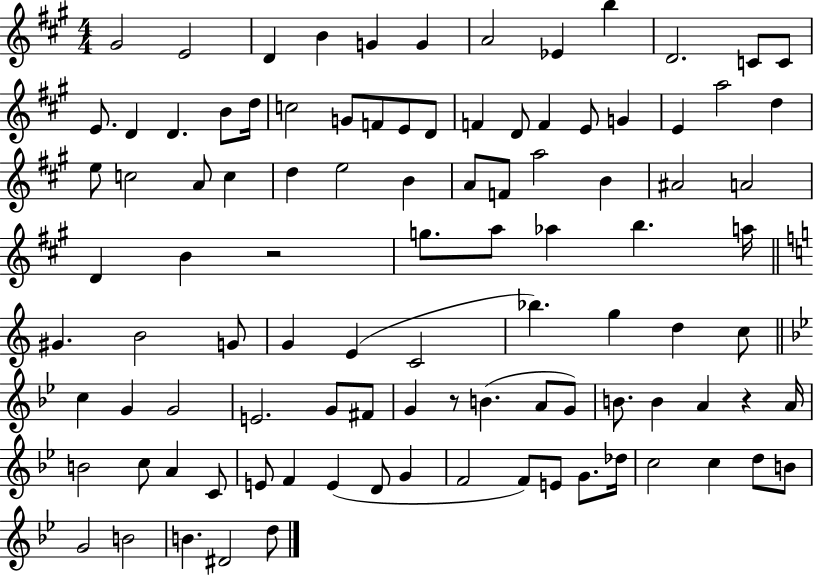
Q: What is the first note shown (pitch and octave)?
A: G#4